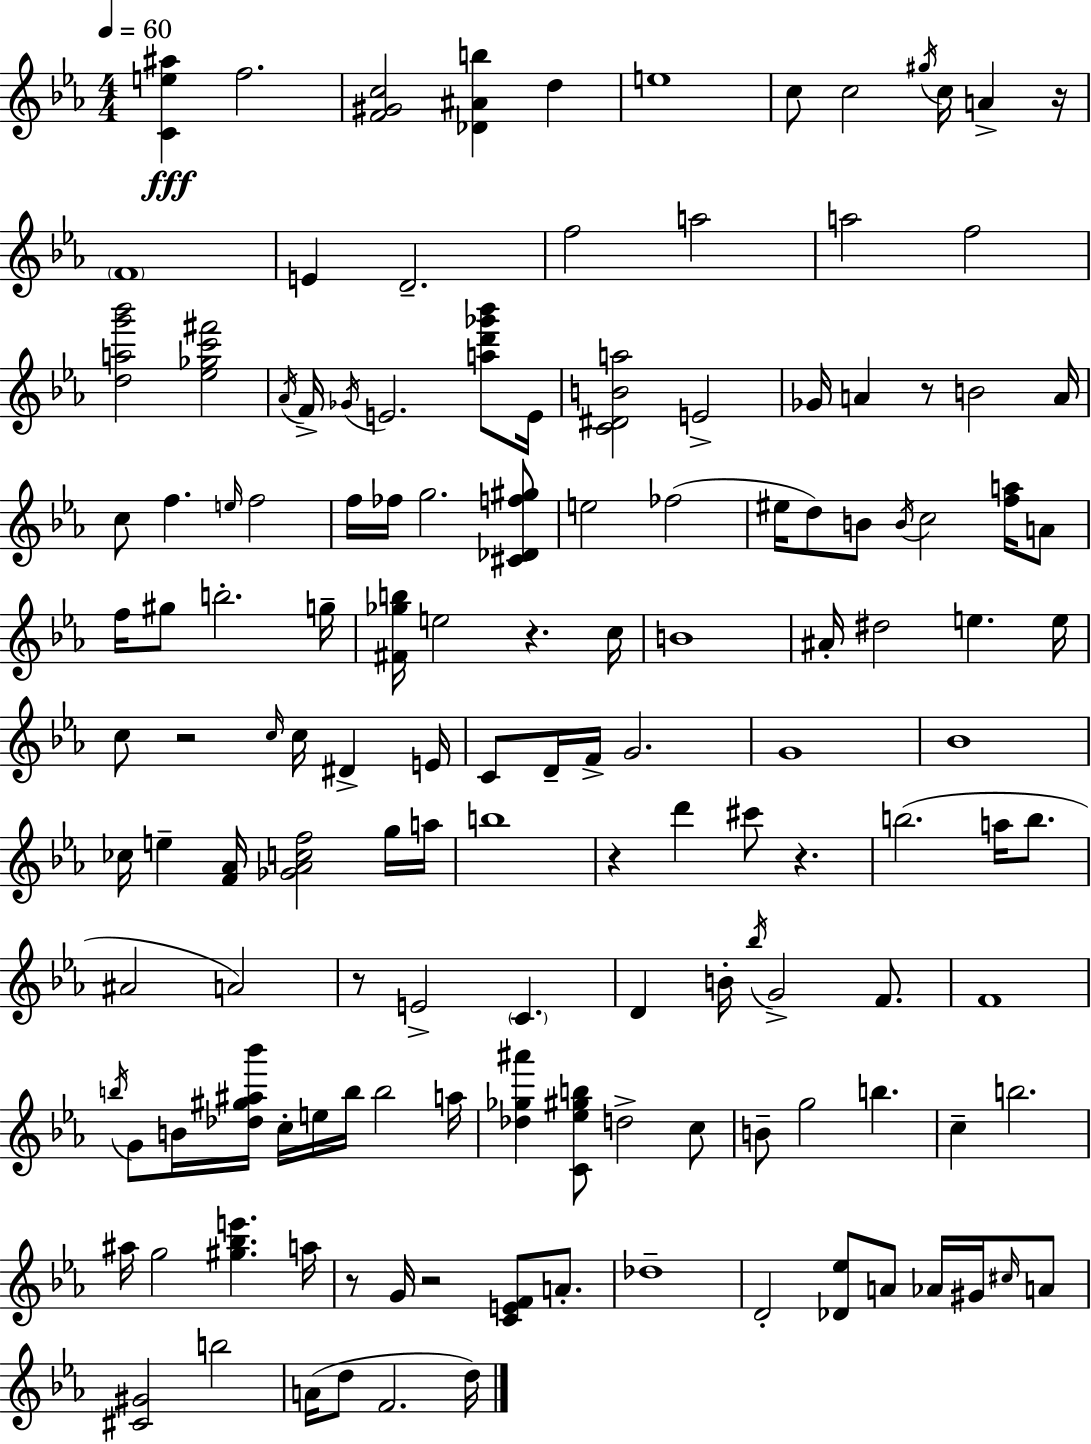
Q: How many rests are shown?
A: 9